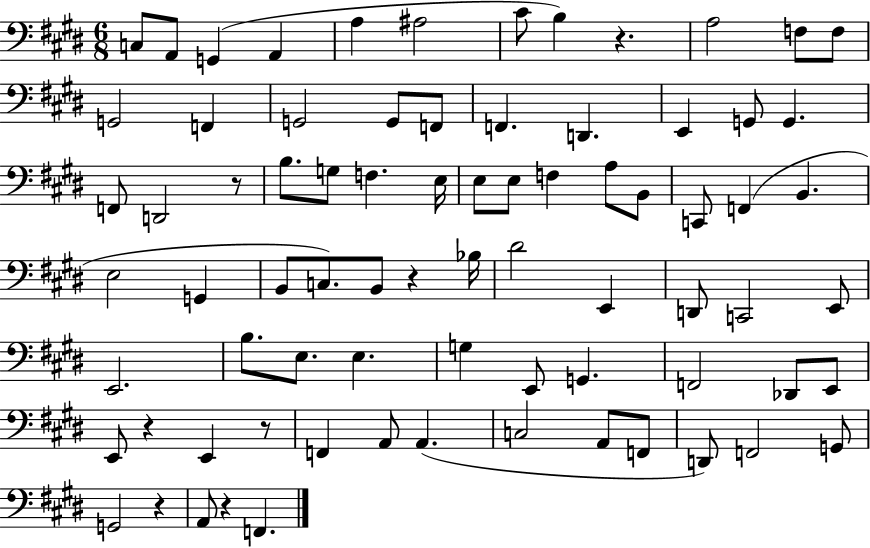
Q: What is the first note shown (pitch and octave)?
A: C3